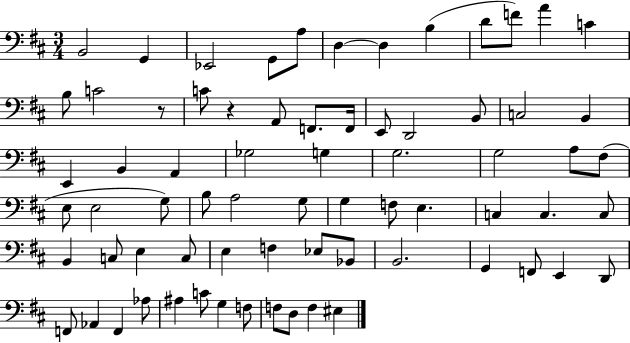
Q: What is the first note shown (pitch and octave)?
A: B2